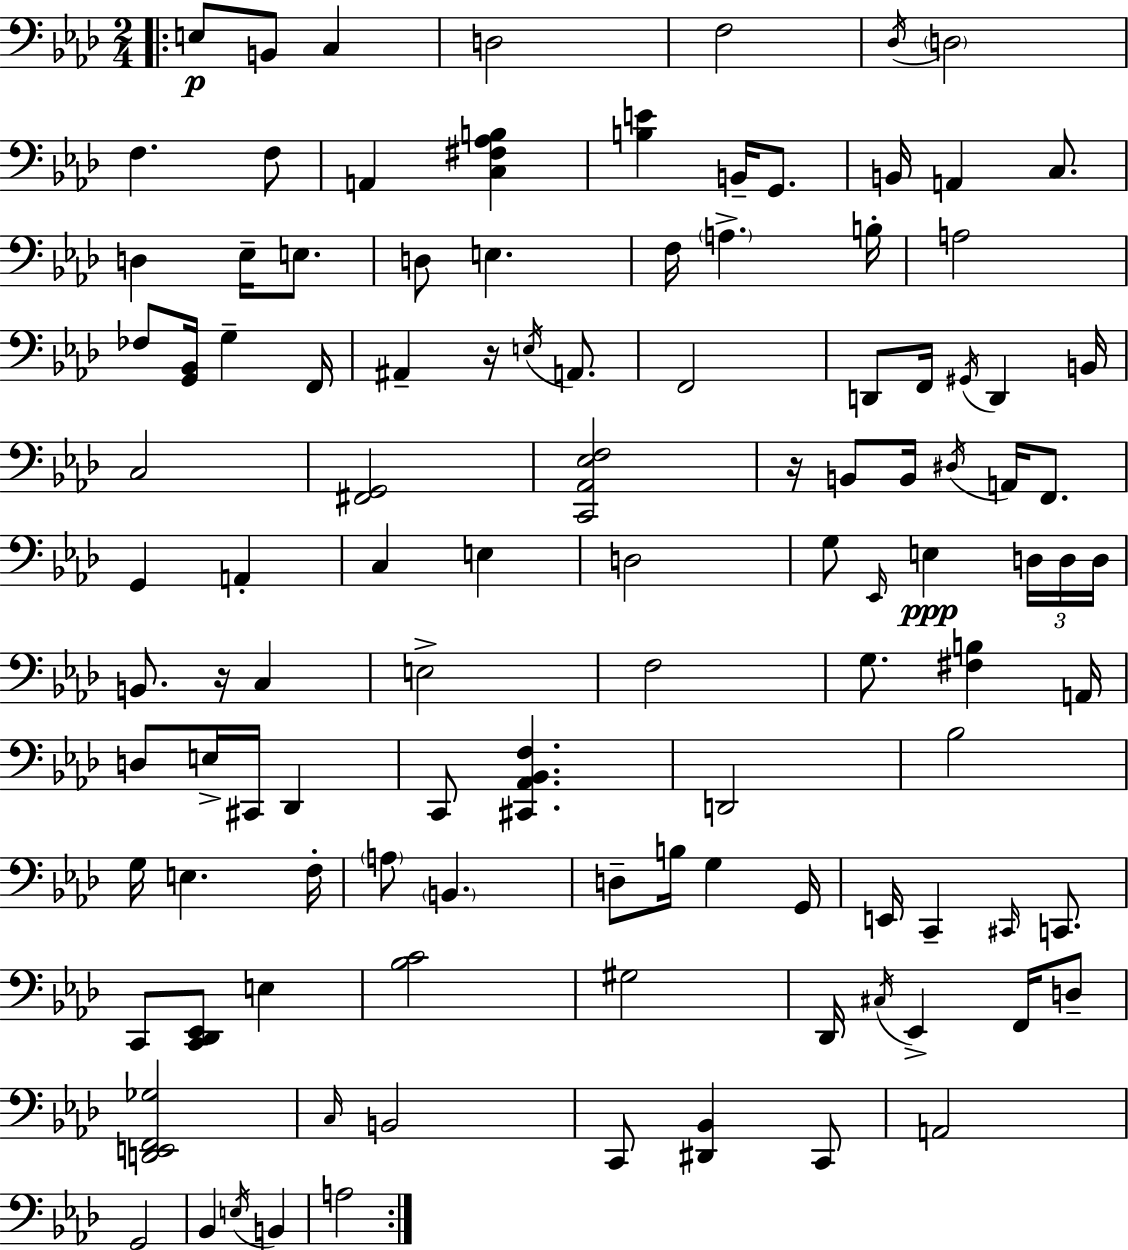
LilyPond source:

{
  \clef bass
  \numericTimeSignature
  \time 2/4
  \key f \minor
  \repeat volta 2 { \bar ".|:" e8\p b,8 c4 | d2 | f2 | \acciaccatura { des16 } \parenthesize d2 | \break f4. f8 | a,4 <c fis aes b>4 | <b e'>4 b,16-- g,8. | b,16 a,4 c8. | \break d4 ees16-- e8. | d8 e4. | f16 \parenthesize a4.-> b16-. | a2 | \break fes8 <g, bes,>16 g4-- f,16 | ais,4-- r16 \acciaccatura { e16 } a,8. | f,2 | d,8 f,16 \acciaccatura { gis,16 } d,4 b,16 | \break c2 | <fis, g,>2 | <c, aes, ees f>2 | r16 b,8 b,16 \acciaccatura { dis16 } a,16 f,8. | \break g,4 a,4-. | c4 e4 | d2 | g8 \grace { ees,16 }\ppp e4 \tuplet 3/2 { d16 d16 d16 } | \break b,8. r16 c4 | e2-> | f2 | g8. <fis b>4 a,16 | \break d8 e16-> cis,16 des,4 | c,8 <cis, aes, bes, f>4. | d,2 | bes2 | \break g16 e4. f16-. | \parenthesize a8 \parenthesize b,4. | d8-- b16 g4 g,16 | e,16 c,4-- \grace { cis,16 } c,8. | \break c,8 <c, des, ees,>8 e4 | <bes c'>2 | gis2 | des,16 \acciaccatura { cis16 } ees,4-> f,16 d8-- | \break <d, e, f, ges>2 | \grace { c16 } b,2 | c,8 <dis, bes,>4 c,8 | a,2 | \break g,2 | bes,4 \acciaccatura { e16 } b,4 | a2 | }
}